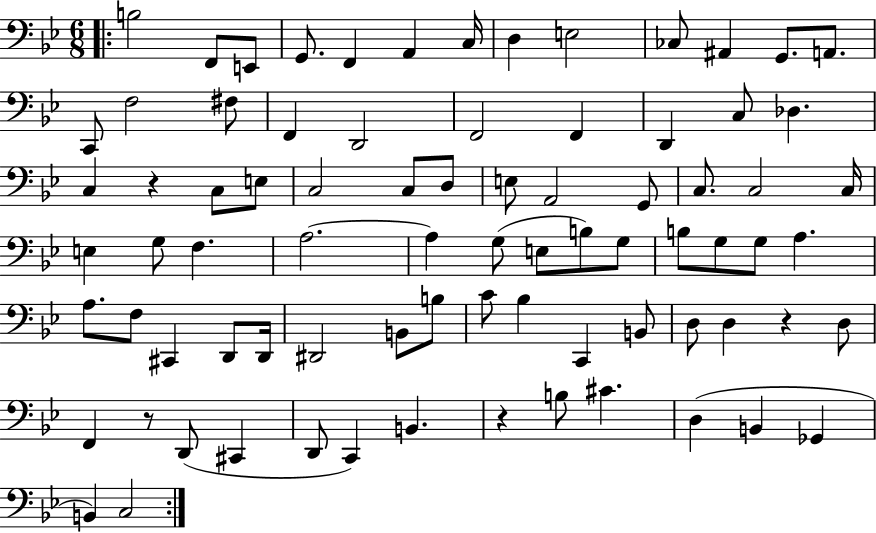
B3/h F2/e E2/e G2/e. F2/q A2/q C3/s D3/q E3/h Cb3/e A#2/q G2/e. A2/e. C2/e F3/h F#3/e F2/q D2/h F2/h F2/q D2/q C3/e Db3/q. C3/q R/q C3/e E3/e C3/h C3/e D3/e E3/e A2/h G2/e C3/e. C3/h C3/s E3/q G3/e F3/q. A3/h. A3/q G3/e E3/e B3/e G3/e B3/e G3/e G3/e A3/q. A3/e. F3/e C#2/q D2/e D2/s D#2/h B2/e B3/e C4/e Bb3/q C2/q B2/e D3/e D3/q R/q D3/e F2/q R/e D2/e C#2/q D2/e C2/q B2/q. R/q B3/e C#4/q. D3/q B2/q Gb2/q B2/q C3/h